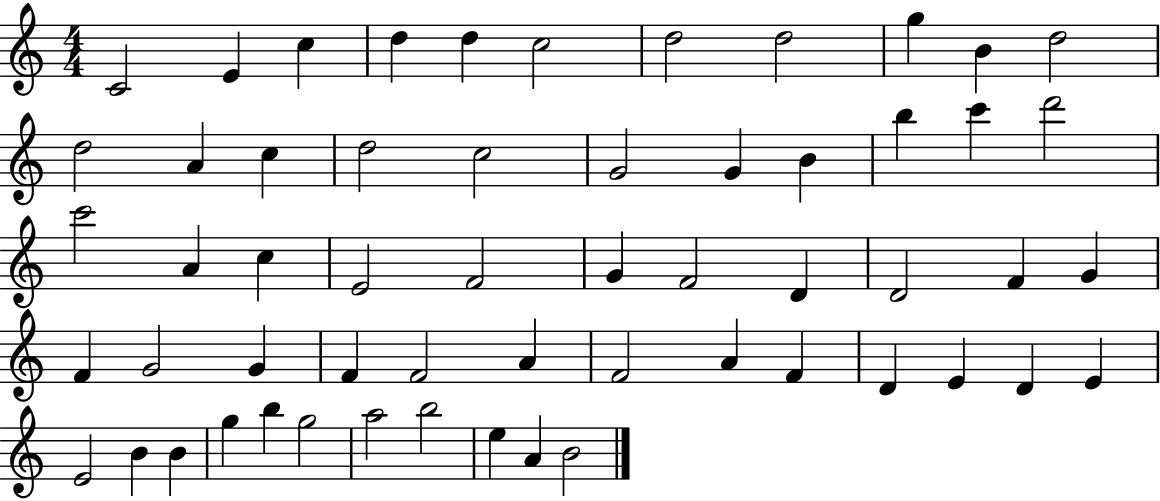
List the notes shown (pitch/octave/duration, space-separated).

C4/h E4/q C5/q D5/q D5/q C5/h D5/h D5/h G5/q B4/q D5/h D5/h A4/q C5/q D5/h C5/h G4/h G4/q B4/q B5/q C6/q D6/h C6/h A4/q C5/q E4/h F4/h G4/q F4/h D4/q D4/h F4/q G4/q F4/q G4/h G4/q F4/q F4/h A4/q F4/h A4/q F4/q D4/q E4/q D4/q E4/q E4/h B4/q B4/q G5/q B5/q G5/h A5/h B5/h E5/q A4/q B4/h